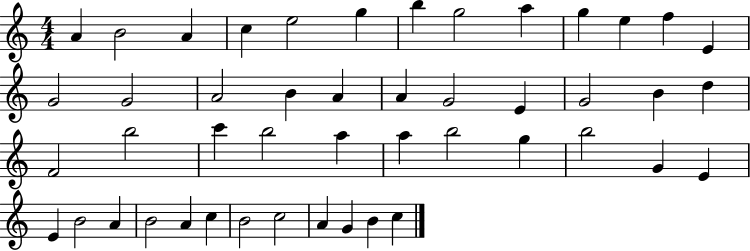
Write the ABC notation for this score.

X:1
T:
M:4/4
L:1/8
K:C
A2 B4 A2 | c2 e4 g2 | b2 g4 a2 | g2 e2 f2 E2 |
G4 G4 | A4 B2 A2 | A2 G4 E2 | G4 B2 d2 |
F4 b4 | c'2 b4 a2 | a2 b4 g2 | b4 G2 E2 |
E2 B4 A2 | B4 A2 c2 | B4 c4 | A2 G2 B2 c2 |]